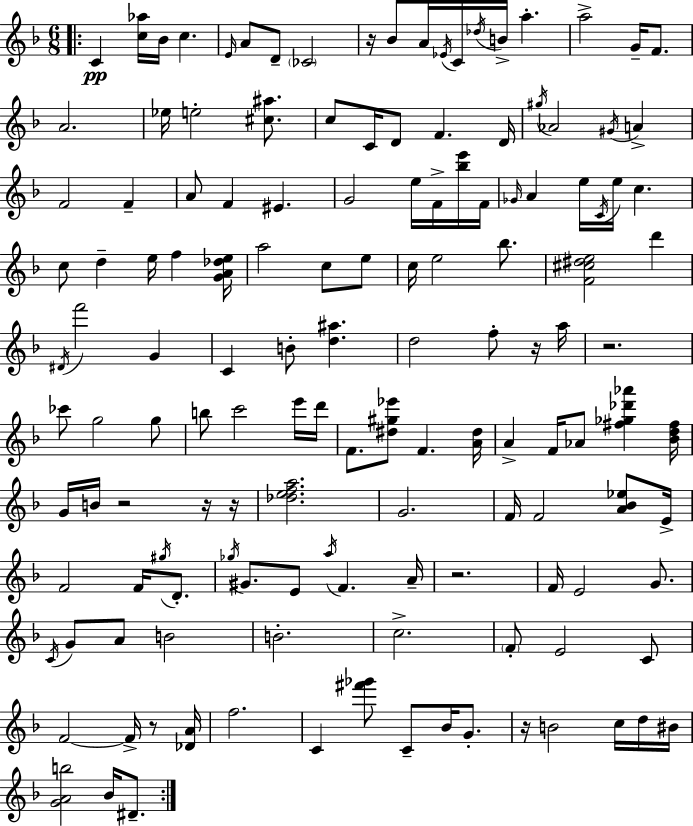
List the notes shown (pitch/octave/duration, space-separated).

C4/q [C5,Ab5]/s Bb4/s C5/q. {E4/s} A4/e D4/e Cb4/h R/s Bb4/e A4/s {Eb4/s} C4/s {Db5/s} B4/s A5/q. A5/h G4/s F4/e. A4/h. Eb5/s E5/h [C#5,A#5]/e. C5/e C4/s D4/e F4/q. D4/s {G#5/s} Ab4/h {G#4/s} A4/q F4/h F4/q A4/e F4/q E#4/q. G4/h E5/s F4/s [Bb5,E6]/s F4/s {Gb4/s} A4/q E5/s {C4/s} E5/s C5/q. C5/e D5/q E5/s F5/q [G4,A4,Db5,E5]/s A5/h C5/e E5/e C5/s E5/h Bb5/e. [F4,C#5,D#5,E5]/h D6/q {D#4/s} F6/h G4/q C4/q B4/e [D5,A#5]/q. D5/h F5/e R/s A5/s R/h. Cb6/e G5/h G5/e B5/e C6/h E6/s D6/s F4/e. [D#5,G#5,Eb6]/e F4/q. [A4,D#5]/s A4/q F4/s Ab4/e [F#5,Gb5,Db6,Ab6]/q [Bb4,D5,F#5]/s G4/s B4/s R/h R/s R/s [Db5,E5,F5,A5]/h. G4/h. F4/s F4/h [A4,Bb4,Eb5]/e E4/s F4/h F4/s {G#5/s} D4/e. {Gb5/s} G#4/e. E4/e {A5/s} F4/q. A4/s R/h. F4/s E4/h G4/e. {C4/s} G4/e A4/e B4/h B4/h. C5/h. F4/e E4/h C4/e F4/h F4/s R/e [Db4,A4]/s F5/h. C4/q [F#6,Gb6]/e C4/e Bb4/s G4/e. R/s B4/h C5/s D5/s B#4/s [G4,A4,B5]/h Bb4/s D#4/e.